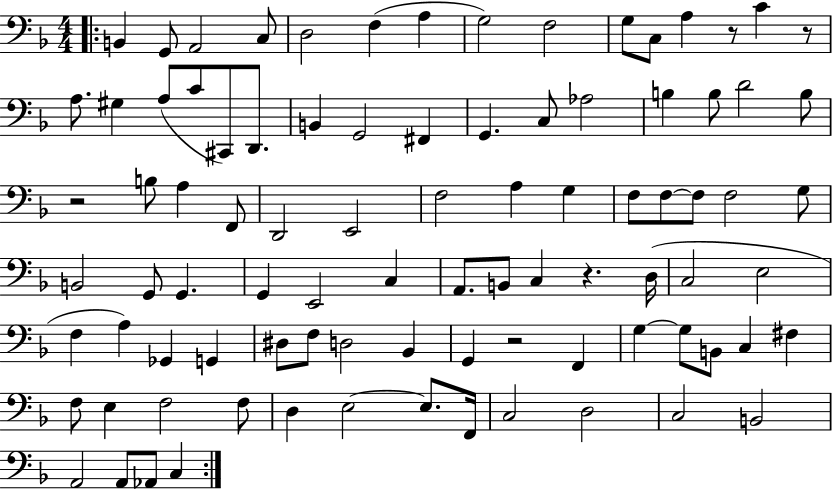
X:1
T:
M:4/4
L:1/8
K:F clef=bass
|: =B,,2 G,, A,,4 C, | D,4 (F,2 A,2 | G,4) F,4 | G, C, A,2 z C2 z |
A,3/2 ^G,2 (A, C ^C,,) D,,3/2 | =B,,2 G,,4 ^F,,2 | G,,3 C, _A,4 | =B,2 =B, D4 =B, |
z4 =B, A,2 F,, | D,,4 E,,4 | F,4 A,2 G,2 | F, F,- F, F,4 G, |
=B,,4 G,, G,,3 | G,,2 E,,4 C,2 | A,,3/2 =B,, C,2 z3 (D,/2 | C,4 E,4 |
F,2 A,2) _G,,2 =G,,2 | ^D, F, =D,4 B,,2 | G,,2 z4 F,,2 | G,2- G, =B,, C,2 ^F,2 |
F, E,2 F,4 F, | D,2 E,4- E,3/2 F,,/2 | C,4 D,4 | C,4 =B,,4 |
A,,4 A,, _A,, C,2 :|